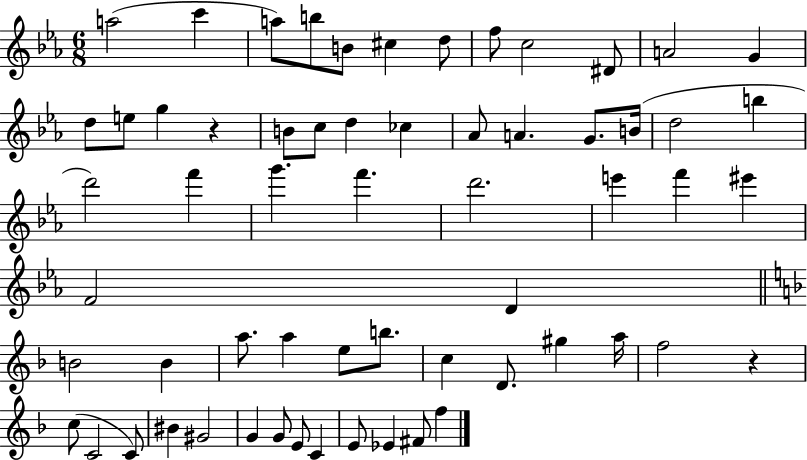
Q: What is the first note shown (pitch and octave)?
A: A5